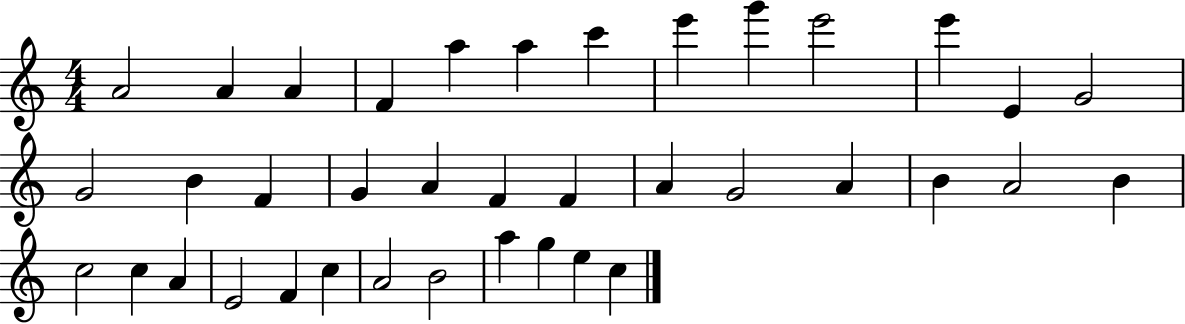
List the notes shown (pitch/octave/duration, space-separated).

A4/h A4/q A4/q F4/q A5/q A5/q C6/q E6/q G6/q E6/h E6/q E4/q G4/h G4/h B4/q F4/q G4/q A4/q F4/q F4/q A4/q G4/h A4/q B4/q A4/h B4/q C5/h C5/q A4/q E4/h F4/q C5/q A4/h B4/h A5/q G5/q E5/q C5/q